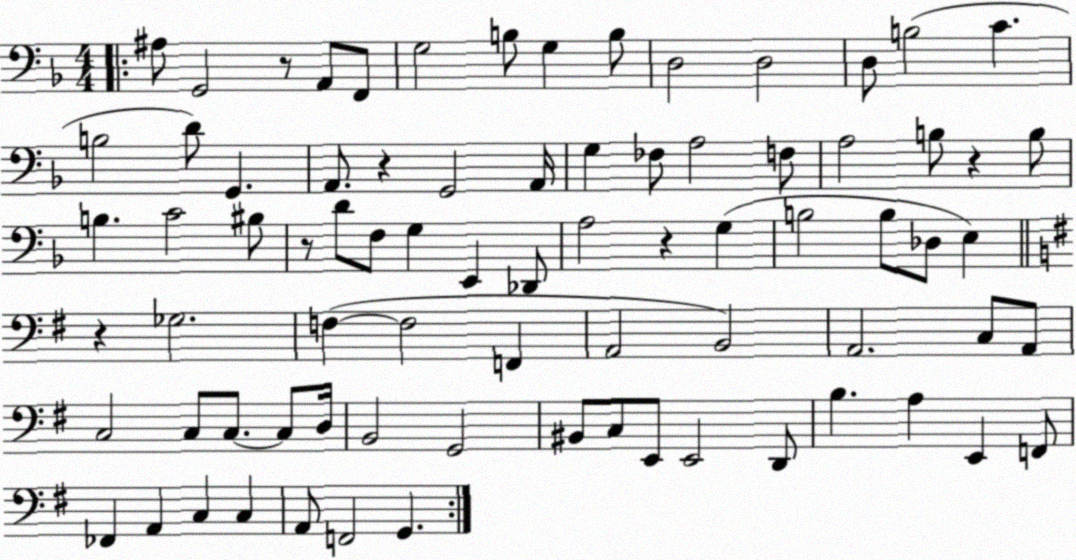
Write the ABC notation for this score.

X:1
T:
M:4/4
L:1/8
K:F clef=bass
|: ^A, G,,4 z =A,, F,, | G,4 =B, G,2 =B, | D,4 D,4 | D, (=B,4 C3 |
=B,4 D) G,,3 | A,,3/2 z2 G,,4 A,,/2 | G,2 _F, A,4 =F, | A,4 =B, z2 =B, |
=B,3 C4 ^B, | z D F, G,2 E,,2 _D,, | A,4 z2 (G,2 | =B,4 =B, _D, E,2) ||
K:G clef=bass
z2 _G,6 | (=F,2- =F,4 =F,,2 | A,,4 B,,4) | A,,6 C, A,, |
C,4 C, C,3/2- C, D,/2 | B,,4 G,,4 | ^B,, C, E,, E,,4 D,, | B,3 A,2 E,,2 =F,, |
_F,,2 A,,2 C,2 C,2 | A,, =F,,4 G,,3 :|